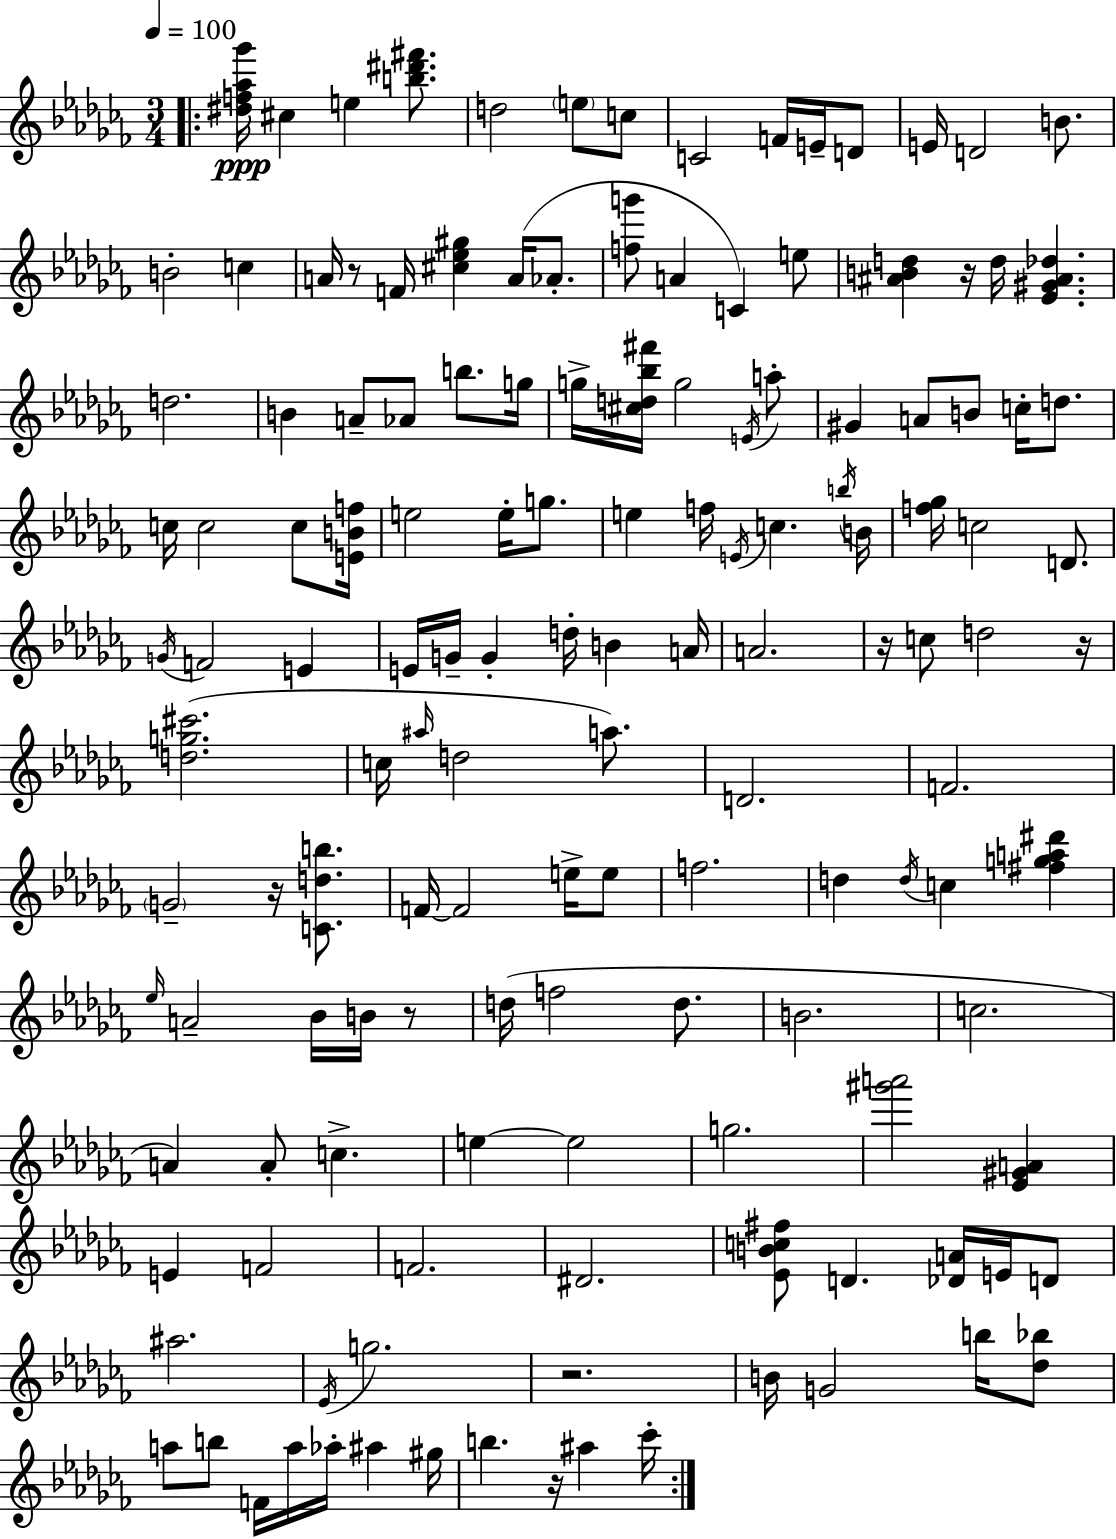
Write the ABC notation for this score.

X:1
T:
M:3/4
L:1/8
Q:1/4=100
K:Abm
|: !ppp![^d=fag']/2 ^c2 =e2 [=b^d'^f']3/2 | =d4 =e =c | =C4 =F/2 !tenuto!=E/2 =D | =E/2 =D4 =B3/2 |
.=B4 =c2 | =A/2 z =F/2 [^ce^g]2 (=A/2 ._A3/2 | [=f=g'] =A2 =C2) =e | [^A=B=d]2 z/2 =d/2 [E^G^A_d]3 |
=d6 | =B2 !tenuto!=A _A =b3/2 =g/2 | !accent!=g/2 [^c=db^f']/2 =g4 {/=E/2} .=a | ^G2 =A =B .=c/2 =d3/2 |
=c/2 =c4 =c [=E=B=f]/2 | =e4 .=e/2 =g3/2 | =e2 =f/2 {/=E/2} =c3 {/=b/2} =B/2 | [=fg]/2 =c4 =D3/2 |
{/=G/2} =F4 =E2 | =E/2 !tenuto!=G/2 .=G2 .=d/2 =B2 =A/2 | =A6 | z/2 =c =d4 z/2 |
([=d=g^c']6 | =c/2 {^a/2} =d4 =a3/2) | =D6 | =F6 |
!tenuto!=G4 z/2 [=C=d=b]3/2 | =F/2- =F4 !accent!=e/2 =e | =f6 | =d2 {/=d/2} =c2 [^f=g=a^d']2 |
{e/2} !tenuto!=A4 B/2 =B/2 z | (=d/2 =f4 =d3/2 | =B6 | =c6 |
=A2) .=A !accent!=c3 | =e2- =e4 | =g6 | [^g'=a']4 [E^G=A]2 |
=E2 =F4 | =F6 | ^D6 | [E=B=c^f] =D3 [_D=A]/2 =E/2 =D |
^a6 | {/E/2} =g6 | z6 | =B/2 =G4 =b/2 [d_b] |
=a =b =F/2 =a/2 ._a/2 ^a2 ^g/2 | =b3 z/2 ^a2 .c'/2 :|